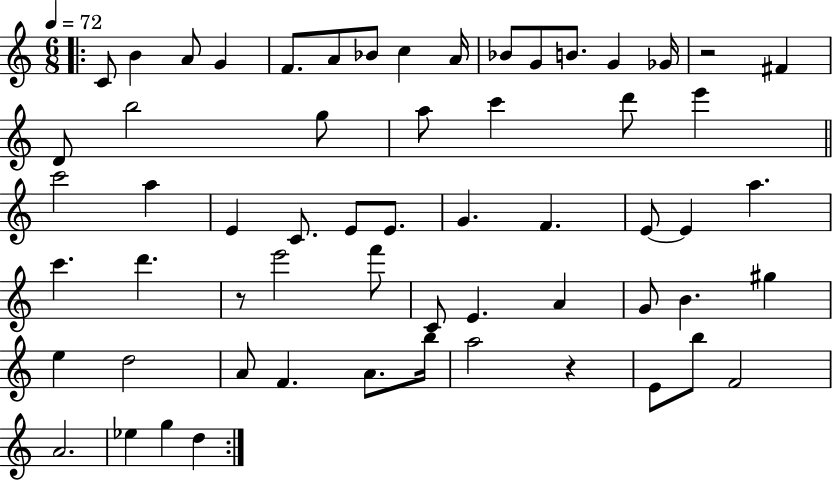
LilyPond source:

{
  \clef treble
  \numericTimeSignature
  \time 6/8
  \key c \major
  \tempo 4 = 72
  \repeat volta 2 { \bar ".|:" c'8 b'4 a'8 g'4 | f'8. a'8 bes'8 c''4 a'16 | bes'8 g'8 b'8. g'4 ges'16 | r2 fis'4 | \break d'8 b''2 g''8 | a''8 c'''4 d'''8 e'''4 | \bar "||" \break \key a \minor c'''2 a''4 | e'4 c'8. e'8 e'8. | g'4. f'4. | e'8~ e'4 a''4. | \break c'''4. d'''4. | r8 e'''2 f'''8 | c'8 e'4. a'4 | g'8 b'4. gis''4 | \break e''4 d''2 | a'8 f'4. a'8. b''16 | a''2 r4 | e'8 b''8 f'2 | \break a'2. | ees''4 g''4 d''4 | }
}